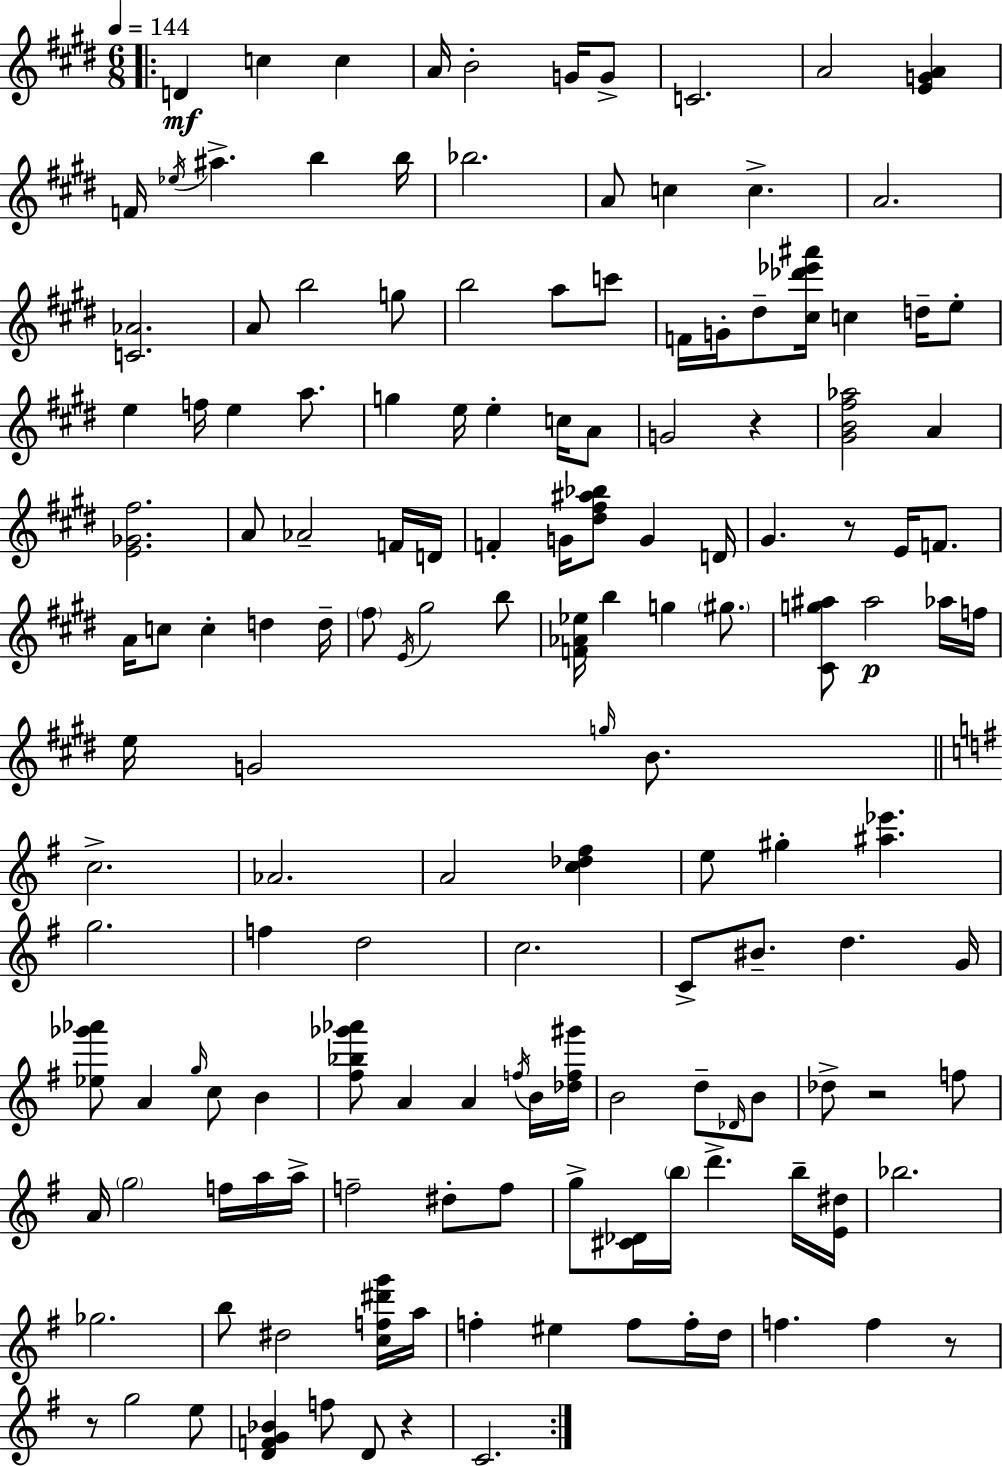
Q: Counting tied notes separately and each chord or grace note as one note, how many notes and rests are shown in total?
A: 151